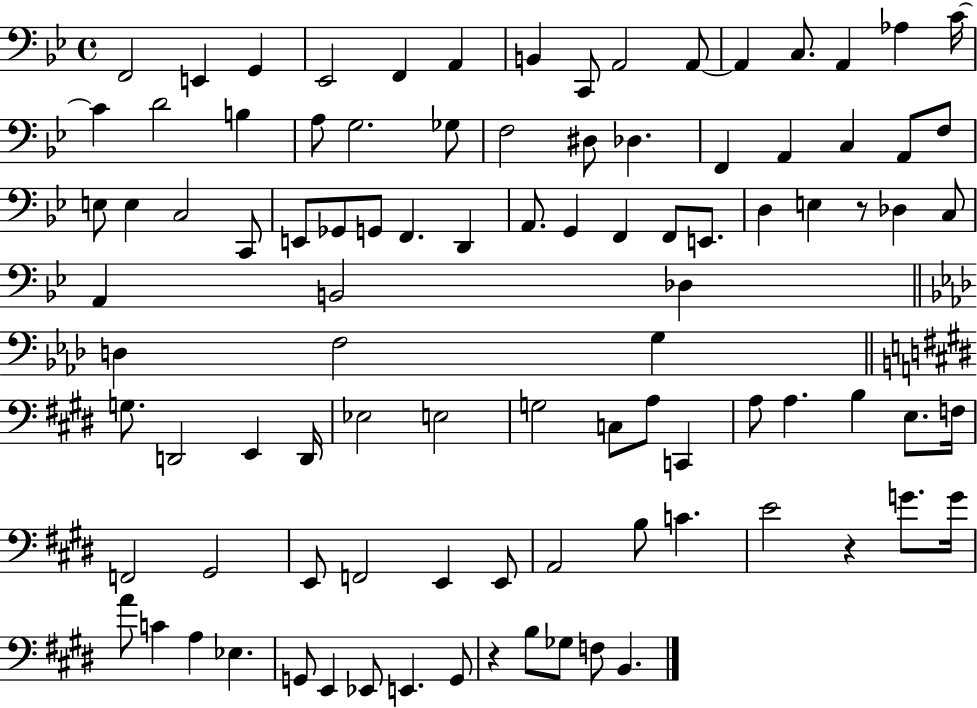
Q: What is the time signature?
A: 4/4